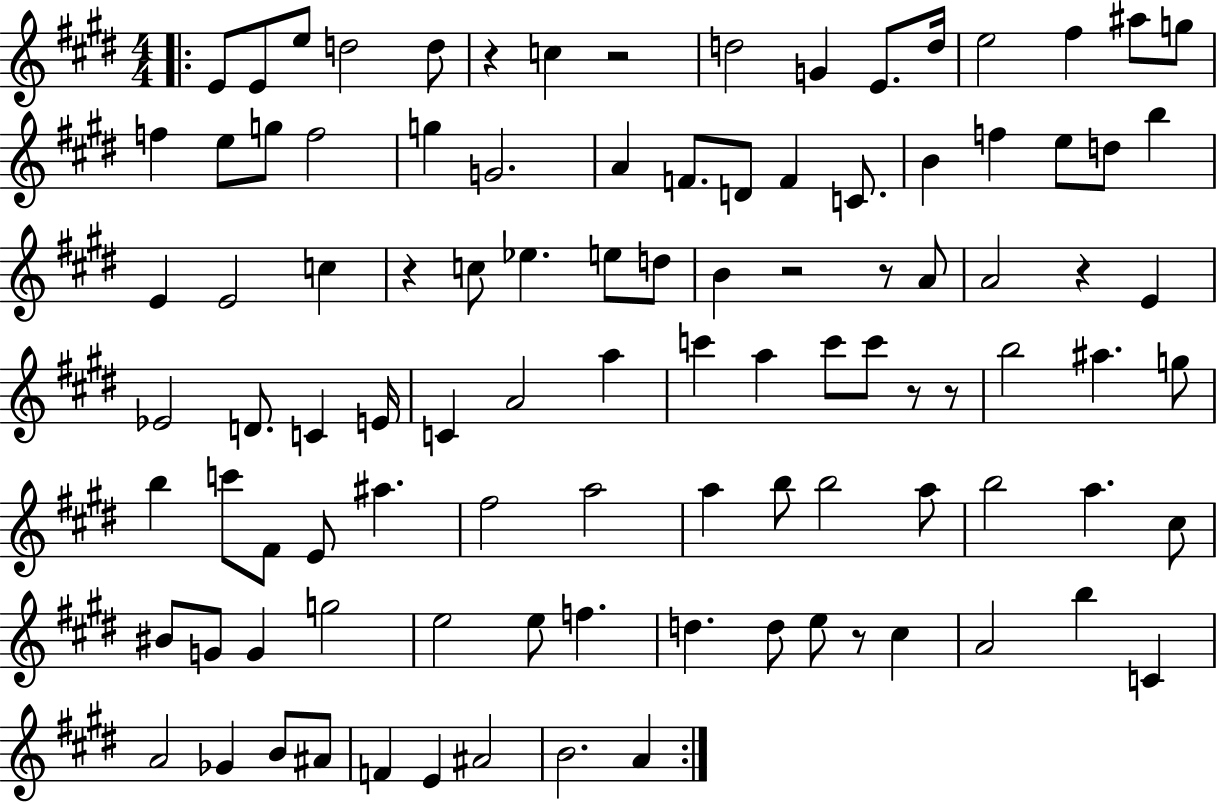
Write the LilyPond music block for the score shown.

{
  \clef treble
  \numericTimeSignature
  \time 4/4
  \key e \major
  \repeat volta 2 { \bar ".|:" e'8 e'8 e''8 d''2 d''8 | r4 c''4 r2 | d''2 g'4 e'8. d''16 | e''2 fis''4 ais''8 g''8 | \break f''4 e''8 g''8 f''2 | g''4 g'2. | a'4 f'8. d'8 f'4 c'8. | b'4 f''4 e''8 d''8 b''4 | \break e'4 e'2 c''4 | r4 c''8 ees''4. e''8 d''8 | b'4 r2 r8 a'8 | a'2 r4 e'4 | \break ees'2 d'8. c'4 e'16 | c'4 a'2 a''4 | c'''4 a''4 c'''8 c'''8 r8 r8 | b''2 ais''4. g''8 | \break b''4 c'''8 fis'8 e'8 ais''4. | fis''2 a''2 | a''4 b''8 b''2 a''8 | b''2 a''4. cis''8 | \break bis'8 g'8 g'4 g''2 | e''2 e''8 f''4. | d''4. d''8 e''8 r8 cis''4 | a'2 b''4 c'4 | \break a'2 ges'4 b'8 ais'8 | f'4 e'4 ais'2 | b'2. a'4 | }
}